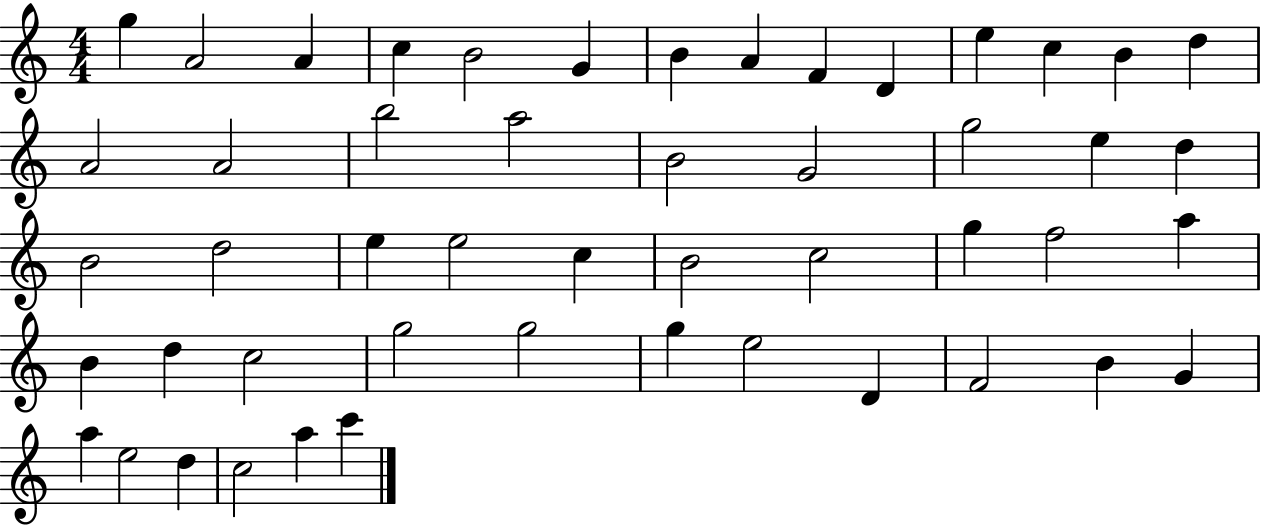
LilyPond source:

{
  \clef treble
  \numericTimeSignature
  \time 4/4
  \key c \major
  g''4 a'2 a'4 | c''4 b'2 g'4 | b'4 a'4 f'4 d'4 | e''4 c''4 b'4 d''4 | \break a'2 a'2 | b''2 a''2 | b'2 g'2 | g''2 e''4 d''4 | \break b'2 d''2 | e''4 e''2 c''4 | b'2 c''2 | g''4 f''2 a''4 | \break b'4 d''4 c''2 | g''2 g''2 | g''4 e''2 d'4 | f'2 b'4 g'4 | \break a''4 e''2 d''4 | c''2 a''4 c'''4 | \bar "|."
}